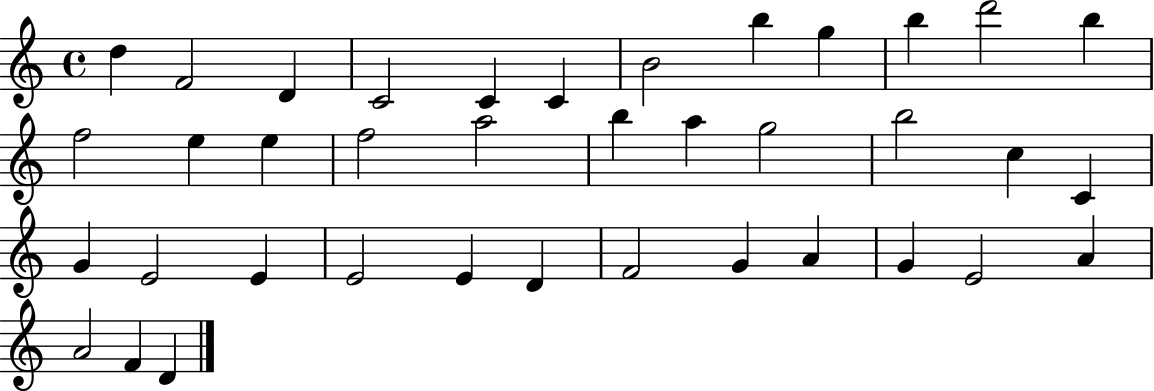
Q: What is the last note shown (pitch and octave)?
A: D4